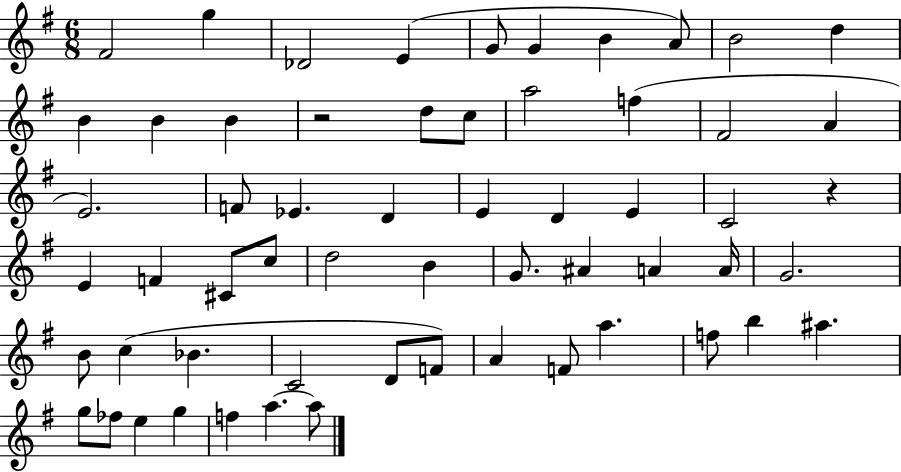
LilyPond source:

{
  \clef treble
  \numericTimeSignature
  \time 6/8
  \key g \major
  fis'2 g''4 | des'2 e'4( | g'8 g'4 b'4 a'8) | b'2 d''4 | \break b'4 b'4 b'4 | r2 d''8 c''8 | a''2 f''4( | fis'2 a'4 | \break e'2.) | f'8 ees'4. d'4 | e'4 d'4 e'4 | c'2 r4 | \break e'4 f'4 cis'8 c''8 | d''2 b'4 | g'8. ais'4 a'4 a'16 | g'2. | \break b'8 c''4( bes'4. | c'2 d'8 f'8) | a'4 f'8 a''4. | f''8 b''4 ais''4. | \break g''8 fes''8 e''4 g''4 | f''4 a''4.~ a''8 | \bar "|."
}